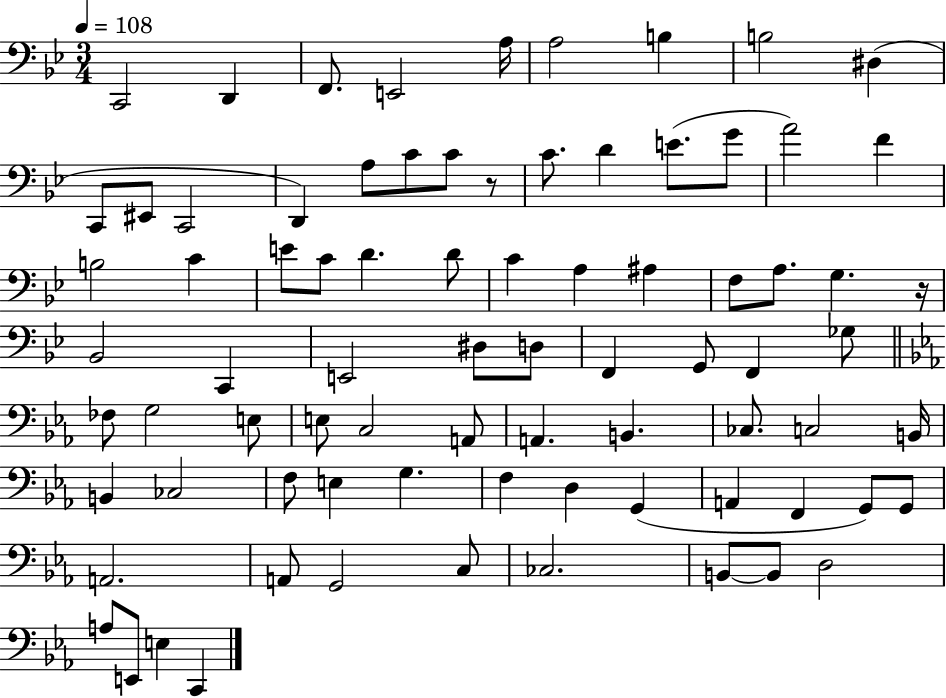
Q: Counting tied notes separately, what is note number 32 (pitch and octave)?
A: F3